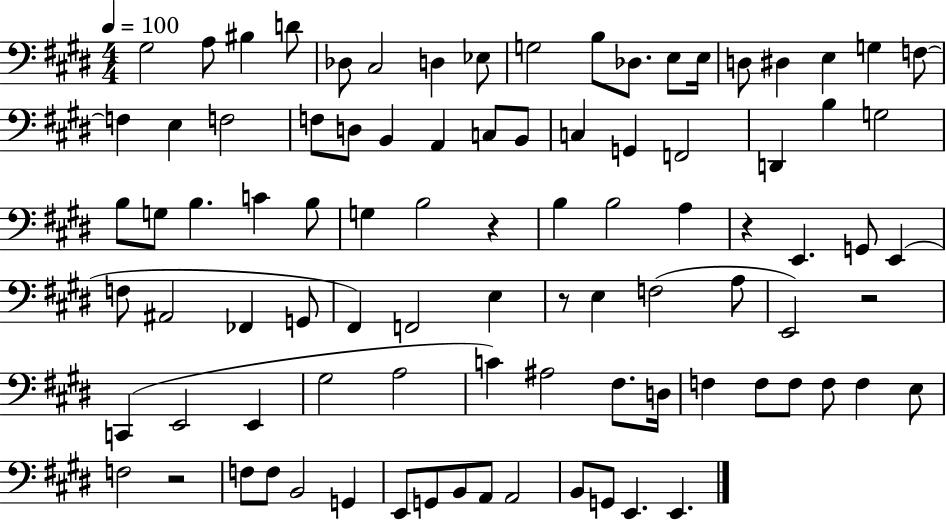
G#3/h A3/e B#3/q D4/e Db3/e C#3/h D3/q Eb3/e G3/h B3/e Db3/e. E3/e E3/s D3/e D#3/q E3/q G3/q F3/e F3/q E3/q F3/h F3/e D3/e B2/q A2/q C3/e B2/e C3/q G2/q F2/h D2/q B3/q G3/h B3/e G3/e B3/q. C4/q B3/e G3/q B3/h R/q B3/q B3/h A3/q R/q E2/q. G2/e E2/q F3/e A#2/h Fb2/q G2/e F#2/q F2/h E3/q R/e E3/q F3/h A3/e E2/h R/h C2/q E2/h E2/q G#3/h A3/h C4/q A#3/h F#3/e. D3/s F3/q F3/e F3/e F3/e F3/q E3/e F3/h R/h F3/e F3/e B2/h G2/q E2/e G2/e B2/e A2/e A2/h B2/e G2/e E2/q. E2/q.